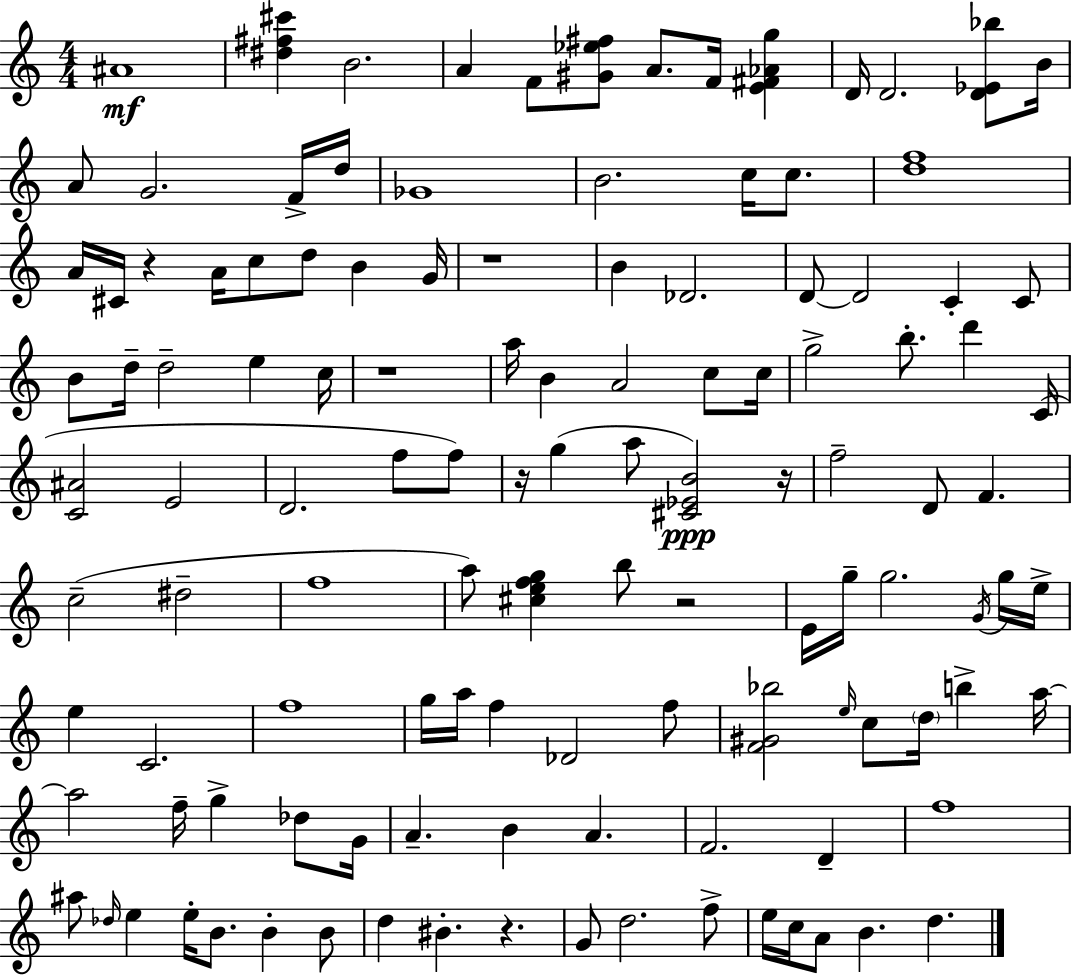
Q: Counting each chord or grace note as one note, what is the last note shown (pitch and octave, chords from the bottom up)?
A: D5